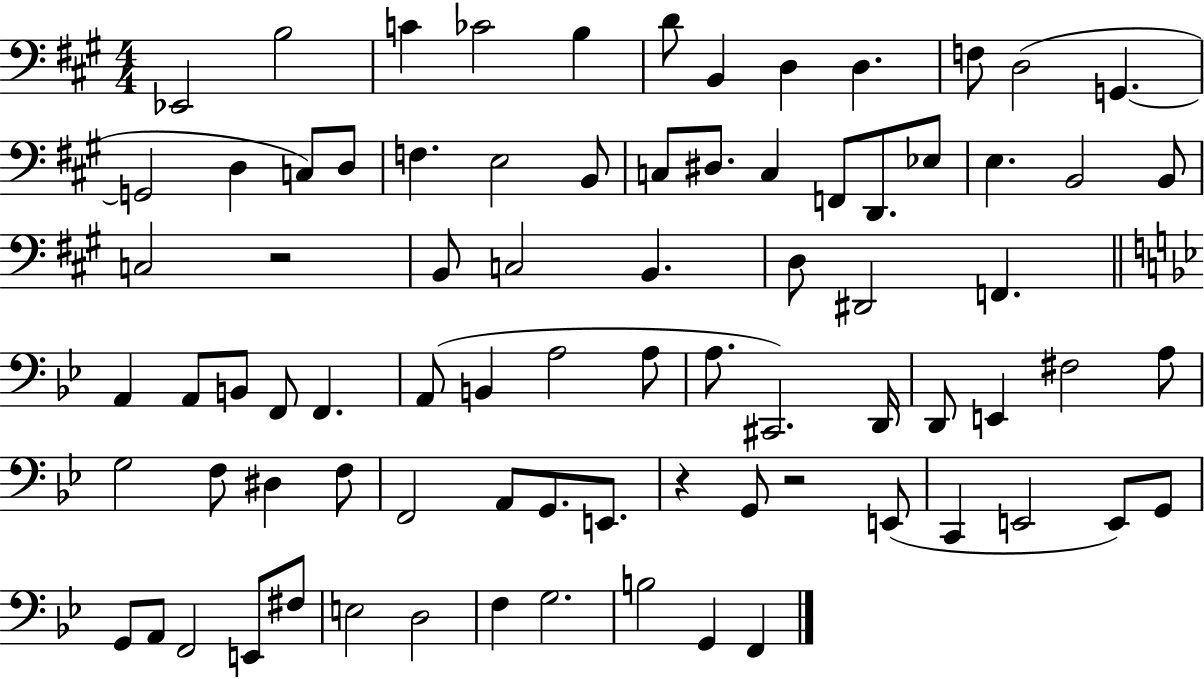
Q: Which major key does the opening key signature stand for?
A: A major